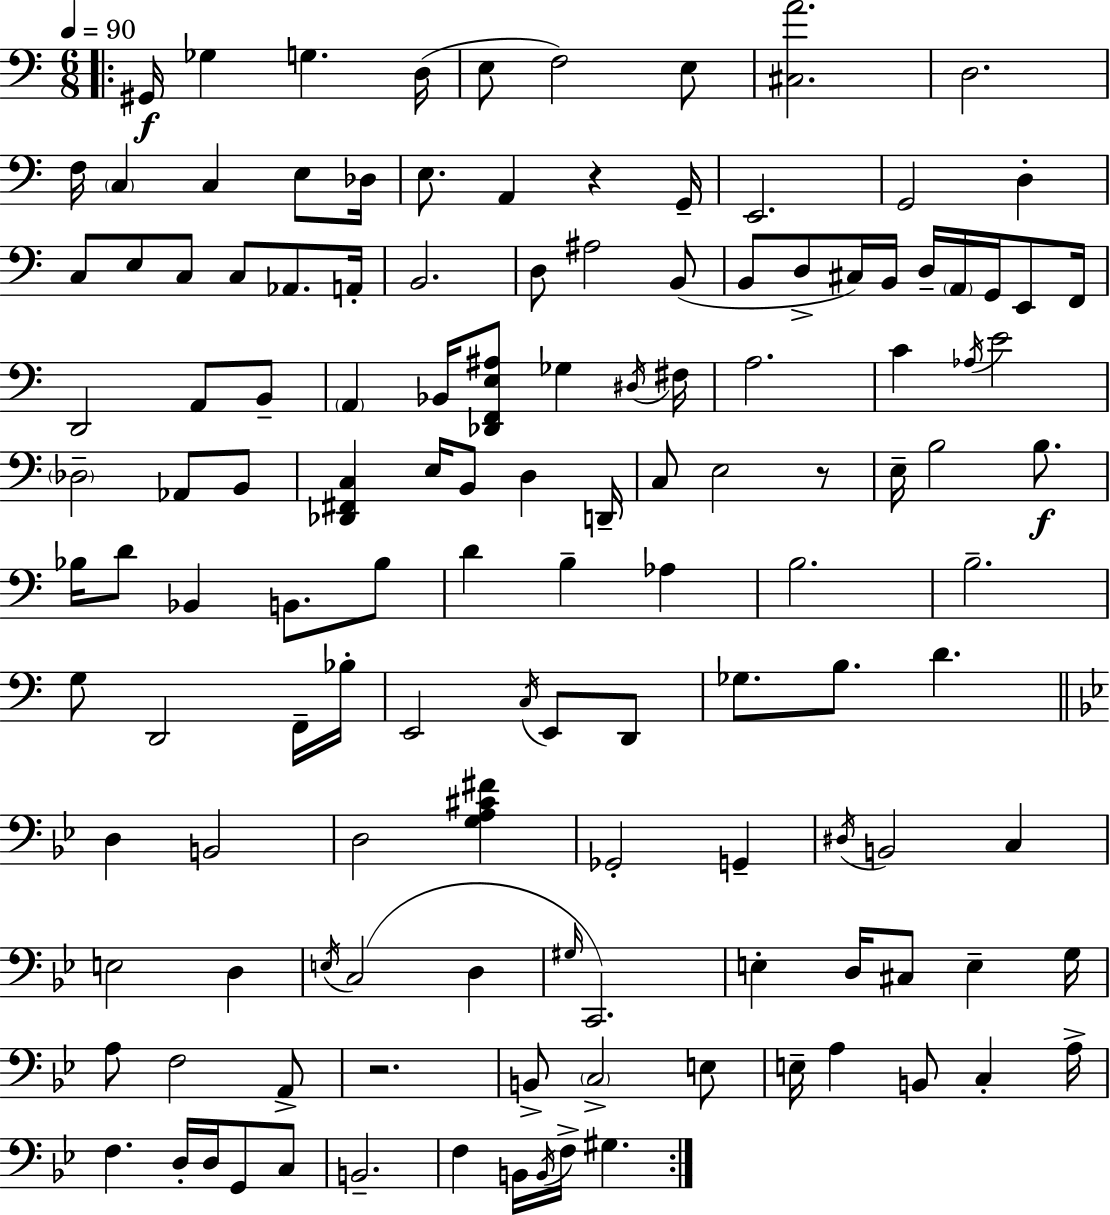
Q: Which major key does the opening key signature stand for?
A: C major